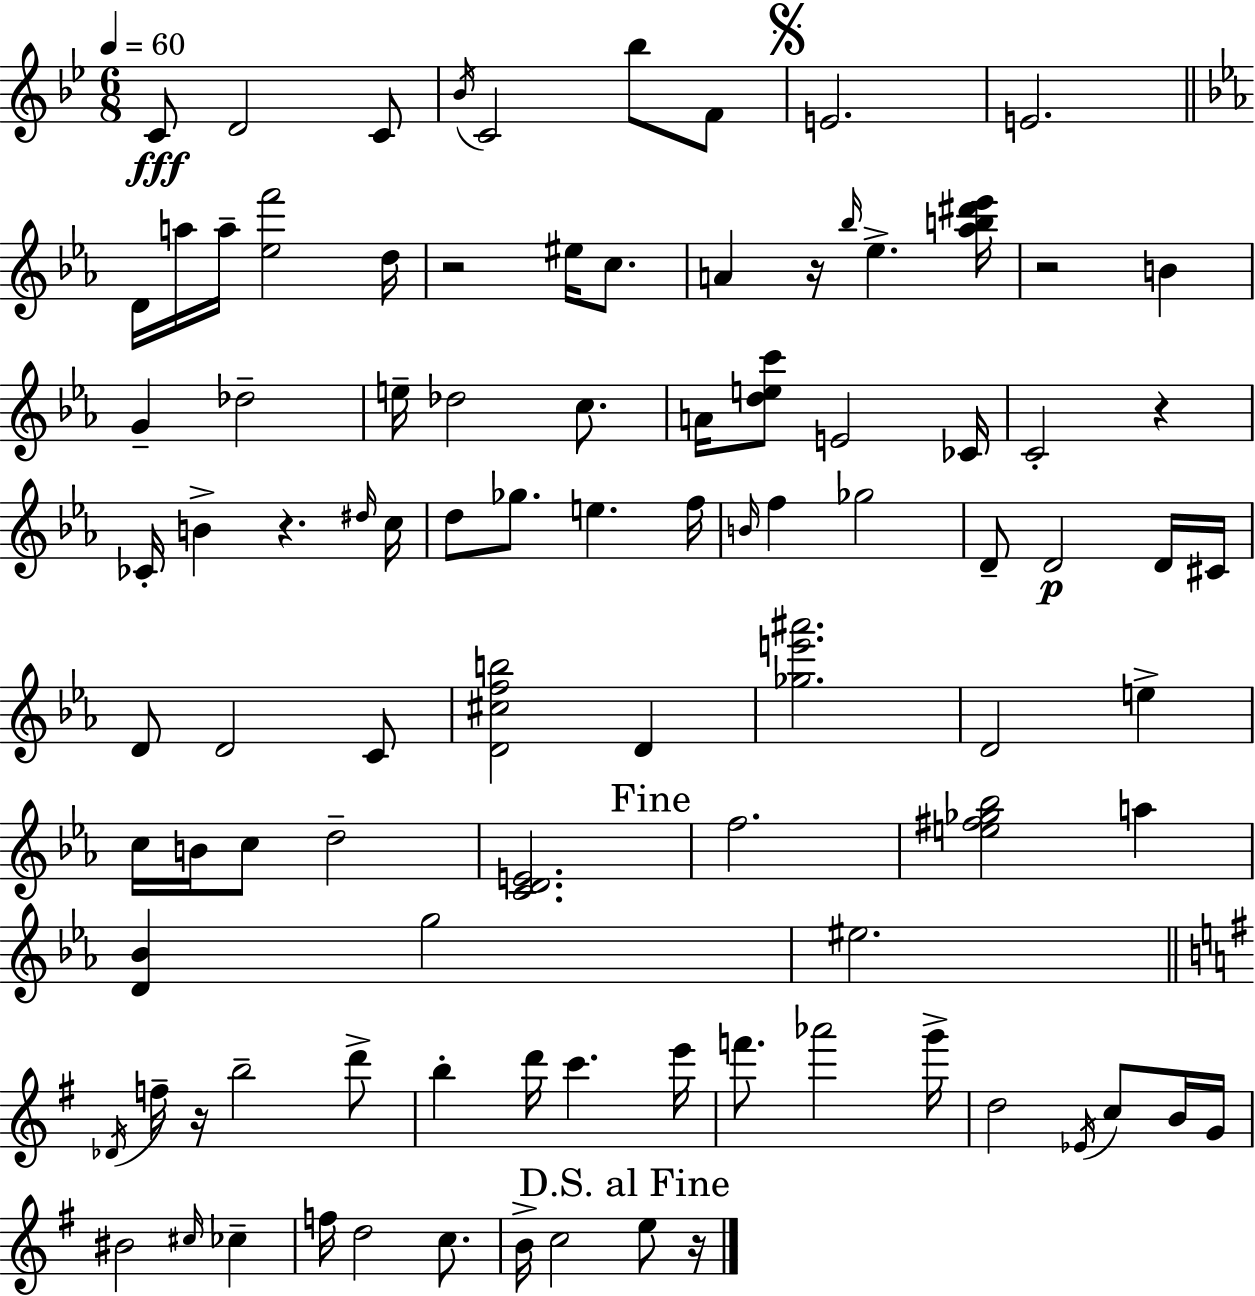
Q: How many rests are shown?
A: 7